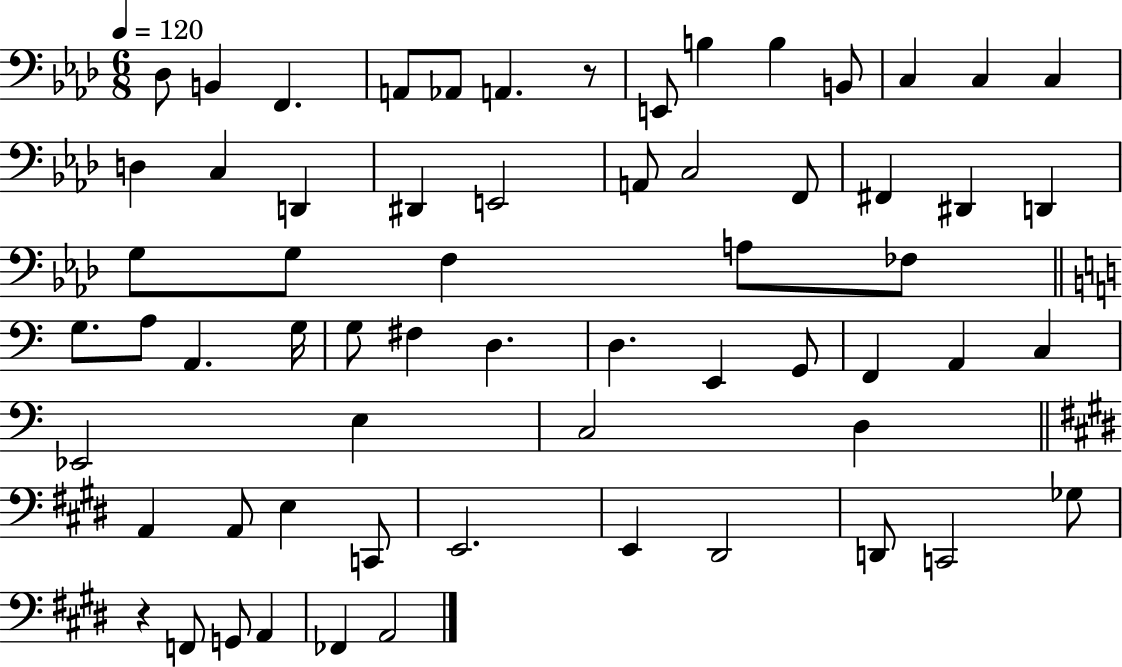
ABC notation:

X:1
T:
M:6/8
L:1/8
Q:1/4=120
K:Ab clef=bass
D, =B,,2 F,,3 | =A,, _A,, =A,,3 z | =E,, =B,2 =B,2 =B,, | C,2 C,2 C,2 |
=D,2 C,2 =D,,2 | ^D,,2 =E,,4 | =A,, C,4 F,, | ^F,,2 ^D,,2 =D,,2 |
G, G, F,2 =A, _F, ||
K:C clef=bass
G,3/2 A, A,,3 G,/2 | G, ^F,2 D,3 | D,3 E,,2 G,, | F,,2 A,,2 C,2 |
_E,,4 =E,2 | C,4 D,2 ||
K:E clef=bass
A,,2 A,, E,2 =C,, | E,,6 | E,,2 D,,4 | =D,, =C,,4 _G, |
z2 =F,, =G,, A,,2 | _F,,2 A,,4 |]